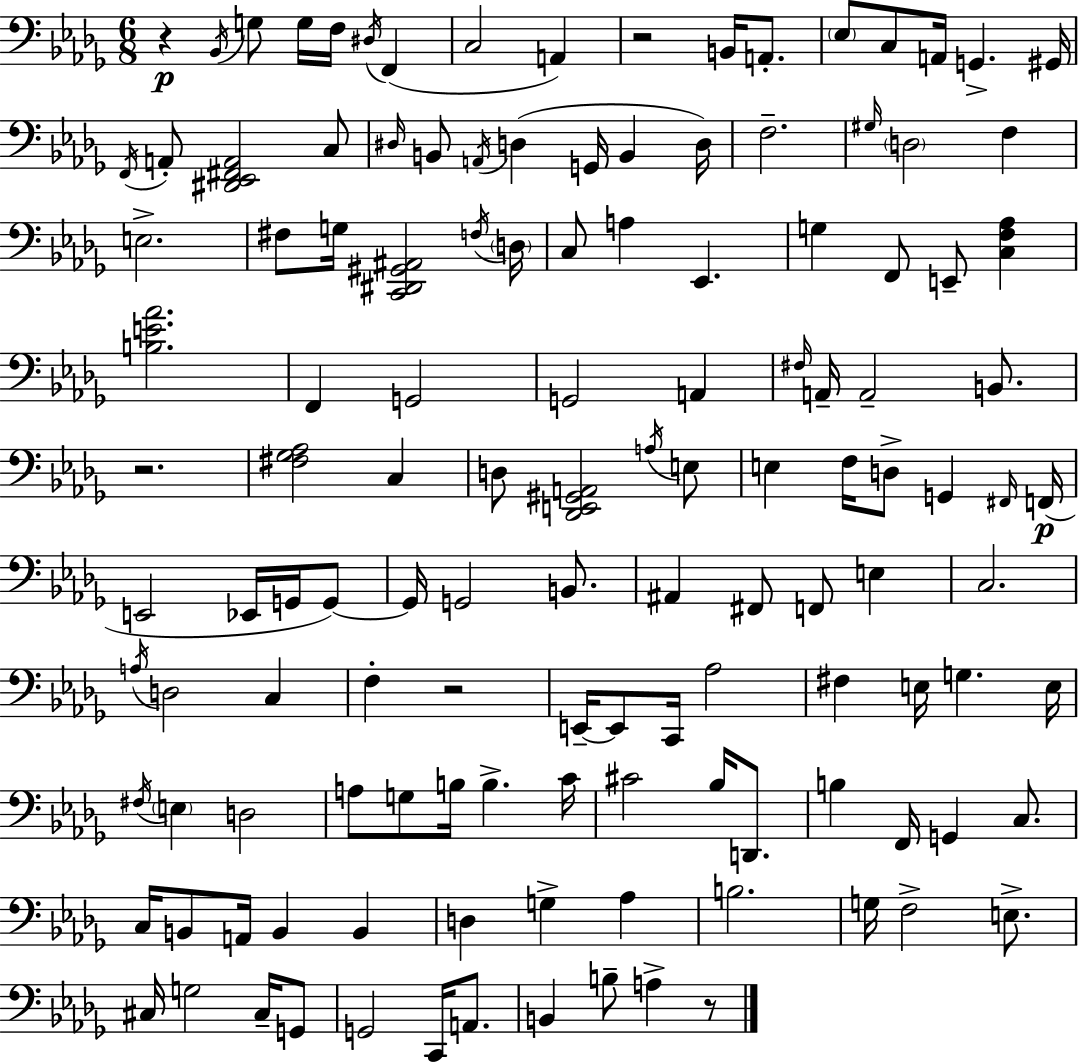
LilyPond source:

{
  \clef bass
  \numericTimeSignature
  \time 6/8
  \key bes \minor
  r4\p \acciaccatura { bes,16 } g8 g16 f16 \acciaccatura { dis16 }( f,4 | c2 a,4) | r2 b,16 a,8.-. | \parenthesize ees8 c8 a,16 g,4.-> gis,16 | \break \acciaccatura { f,16 } a,8-. <dis, ees, fis, a,>2 c8 | \grace { dis16 } b,8 \acciaccatura { a,16 }( d4 g,16 b,4 d16) | f2.-- | \grace { gis16 } \parenthesize d2 f4 | \break e2.-> | fis8 g16 <c, dis, gis, ais,>2 \acciaccatura { f16 } \parenthesize d16 | c8 a4 ees,4. | g4 f,8 e,8-- <c f aes>4 | \break <b e' aes'>2. | f,4 g,2 | g,2 a,4 | \grace { fis16 } a,16-- a,2-- b,8. | \break r2. | <fis ges aes>2 c4 | d8 <des, e, gis, a,>2 \acciaccatura { a16 } e8 | e4 f16 d8-> g,4 \grace { fis,16 }\p f,16( | \break e,2 ees,16 g,16 g,8~) | g,16 g,2 b,8. | ais,4 fis,8 f,8 e4 | c2. | \break \acciaccatura { a16 } d2 c4 | f4-. r2 | e,16--~ e,8 c,16 aes2 | fis4 e16 g4. e16 | \break \acciaccatura { fis16 } \parenthesize e4 d2 | a8 g8 b16 b4.-> c'16 | cis'2 bes16 d,8. | b4 f,16 g,4 c8. | \break c16 b,8 a,16 b,4 b,4 | d4 g4-> aes4 | b2. | g16 f2-> e8.-> | \break cis16 g2 cis16-- g,8 | g,2 c,16 a,8. | b,4 b8-- a4-> r8 | \bar "|."
}